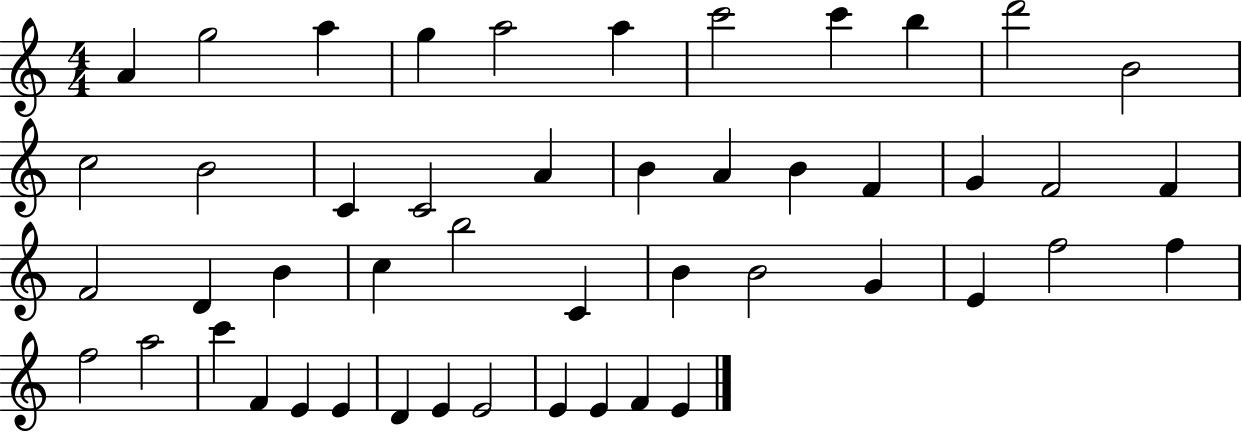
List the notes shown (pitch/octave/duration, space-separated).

A4/q G5/h A5/q G5/q A5/h A5/q C6/h C6/q B5/q D6/h B4/h C5/h B4/h C4/q C4/h A4/q B4/q A4/q B4/q F4/q G4/q F4/h F4/q F4/h D4/q B4/q C5/q B5/h C4/q B4/q B4/h G4/q E4/q F5/h F5/q F5/h A5/h C6/q F4/q E4/q E4/q D4/q E4/q E4/h E4/q E4/q F4/q E4/q